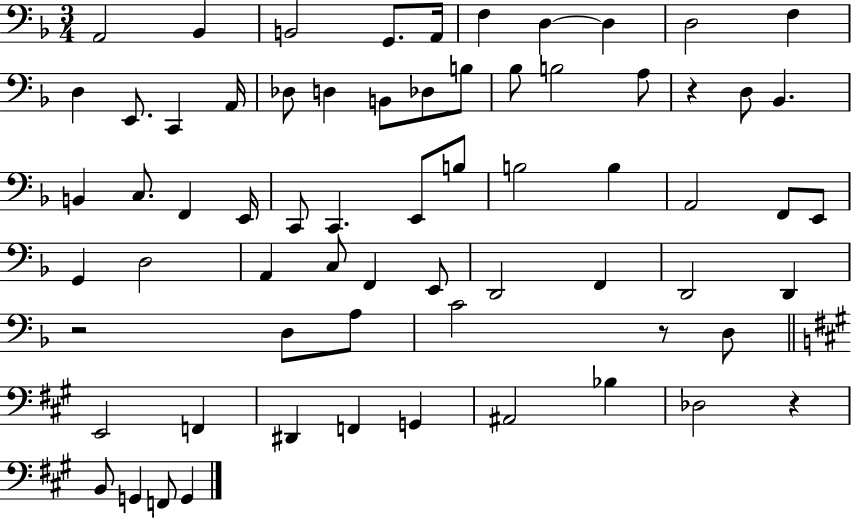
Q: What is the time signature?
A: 3/4